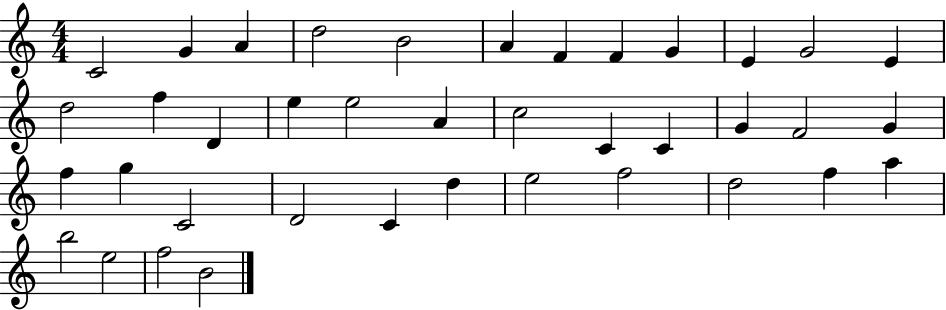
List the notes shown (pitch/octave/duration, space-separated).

C4/h G4/q A4/q D5/h B4/h A4/q F4/q F4/q G4/q E4/q G4/h E4/q D5/h F5/q D4/q E5/q E5/h A4/q C5/h C4/q C4/q G4/q F4/h G4/q F5/q G5/q C4/h D4/h C4/q D5/q E5/h F5/h D5/h F5/q A5/q B5/h E5/h F5/h B4/h